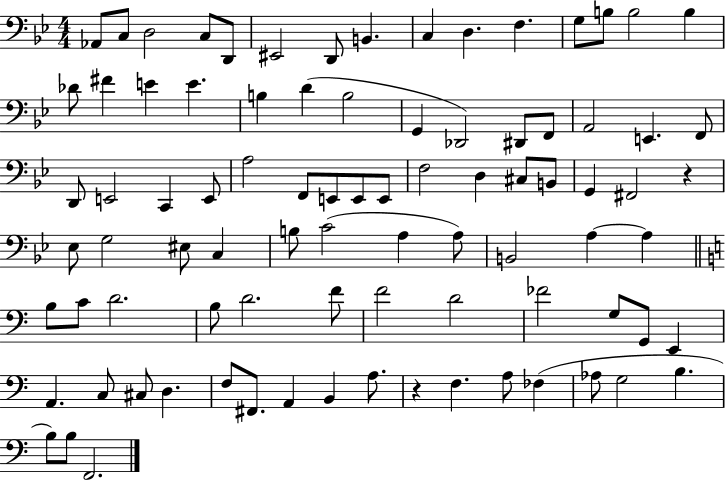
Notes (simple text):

Ab2/e C3/e D3/h C3/e D2/e E#2/h D2/e B2/q. C3/q D3/q. F3/q. G3/e B3/e B3/h B3/q Db4/e F#4/q E4/q E4/q. B3/q D4/q B3/h G2/q Db2/h D#2/e F2/e A2/h E2/q. F2/e D2/e E2/h C2/q E2/e A3/h F2/e E2/e E2/e E2/e F3/h D3/q C#3/e B2/e G2/q F#2/h R/q Eb3/e G3/h E#3/e C3/q B3/e C4/h A3/q A3/e B2/h A3/q A3/q B3/e C4/e D4/h. B3/e D4/h. F4/e F4/h D4/h Fb4/h G3/e G2/e E2/q A2/q. C3/e C#3/e D3/q. F3/e F#2/e. A2/q B2/q A3/e. R/q F3/q. A3/e Fb3/q Ab3/e G3/h B3/q. B3/e B3/e F2/h.